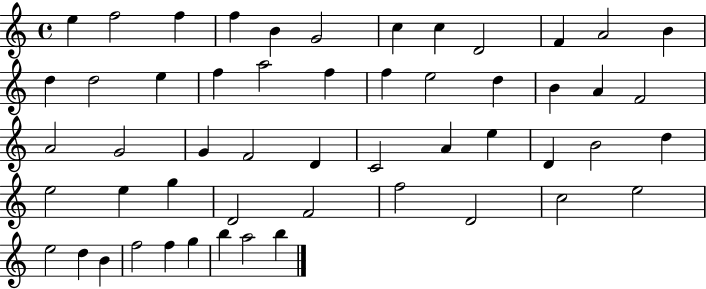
{
  \clef treble
  \time 4/4
  \defaultTimeSignature
  \key c \major
  e''4 f''2 f''4 | f''4 b'4 g'2 | c''4 c''4 d'2 | f'4 a'2 b'4 | \break d''4 d''2 e''4 | f''4 a''2 f''4 | f''4 e''2 d''4 | b'4 a'4 f'2 | \break a'2 g'2 | g'4 f'2 d'4 | c'2 a'4 e''4 | d'4 b'2 d''4 | \break e''2 e''4 g''4 | d'2 f'2 | f''2 d'2 | c''2 e''2 | \break e''2 d''4 b'4 | f''2 f''4 g''4 | b''4 a''2 b''4 | \bar "|."
}